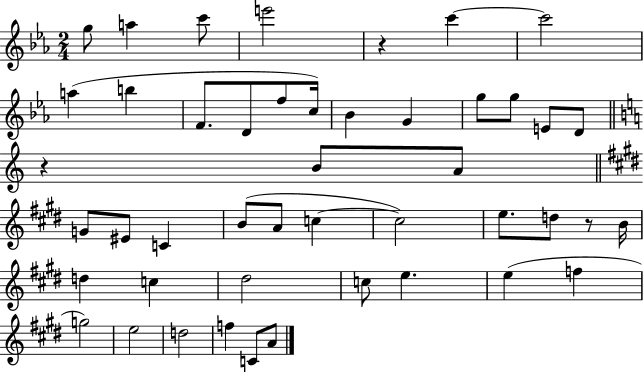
G5/e A5/q C6/e E6/h R/q C6/q C6/h A5/q B5/q F4/e. D4/e F5/e C5/s Bb4/q G4/q G5/e G5/e E4/e D4/e R/q B4/e A4/e G4/e E#4/e C4/q B4/e A4/e C5/q C5/h E5/e. D5/e R/e B4/s D5/q C5/q D#5/h C5/e E5/q. E5/q F5/q G5/h E5/h D5/h F5/q C4/e A4/e